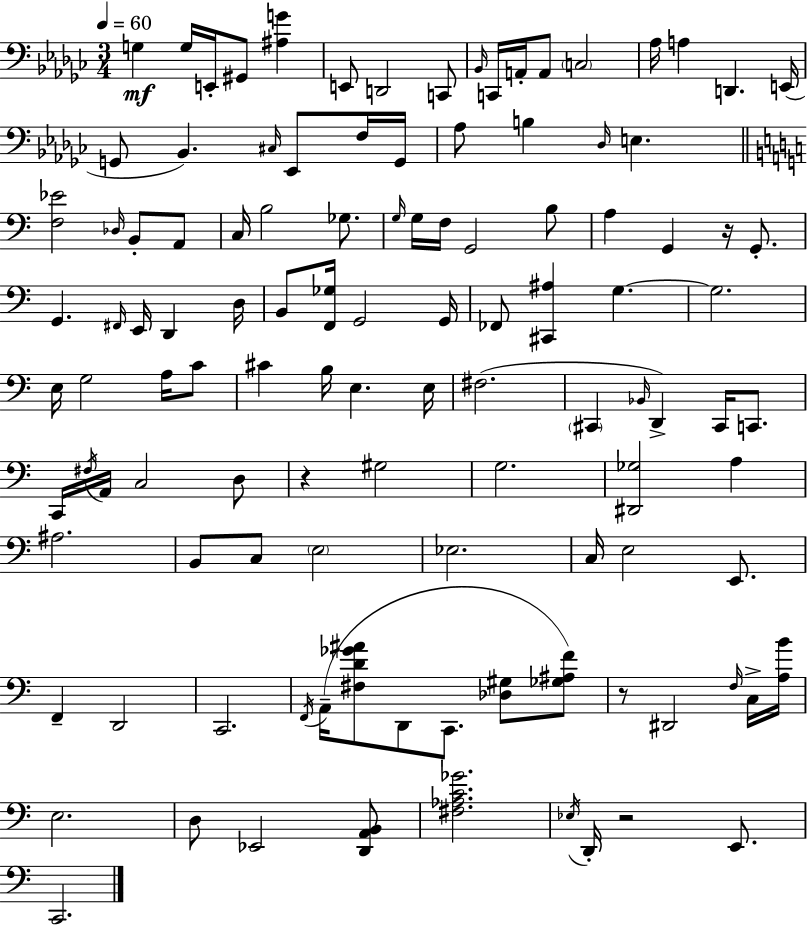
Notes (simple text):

G3/q G3/s E2/s G#2/e [A#3,G4]/q E2/e D2/h C2/e {Bb2/s} C2/s A2/s A2/e C3/h Ab3/s A3/q D2/q. E2/s G2/e Bb2/q. {C#3/s} Eb2/e F3/s G2/s Ab3/e B3/q {Db3/s} E3/q. [F3,Eb4]/h {Db3/s} B2/e A2/e C3/s B3/h Gb3/e. {G3/s} G3/s F3/s G2/h B3/e A3/q G2/q R/s G2/e. G2/q. {F#2/s} E2/s D2/q D3/s B2/e [F2,Gb3]/s G2/h G2/s Fb2/e [C#2,A#3]/q G3/q. G3/h. E3/s G3/h A3/s C4/e C#4/q B3/s E3/q. E3/s F#3/h. C#2/q {Bb2/s} D2/q C#2/s C2/e. C2/s {F#3/s} A2/s C3/h D3/e R/q G#3/h G3/h. [D#2,Gb3]/h A3/q A#3/h. B2/e C3/e E3/h Eb3/h. C3/s E3/h E2/e. F2/q D2/h C2/h. {F2/s} A2/s [F#3,D4,Gb4,A#4]/e D2/e C2/e. [Db3,G#3]/e [Gb3,A#3,F4]/e R/e D#2/h {F3/s} C3/s [A3,B4]/s E3/h. D3/e Eb2/h [D2,A2,B2]/e [F#3,Ab3,C4,Gb4]/h. {Eb3/s} D2/s R/h E2/e. C2/h.